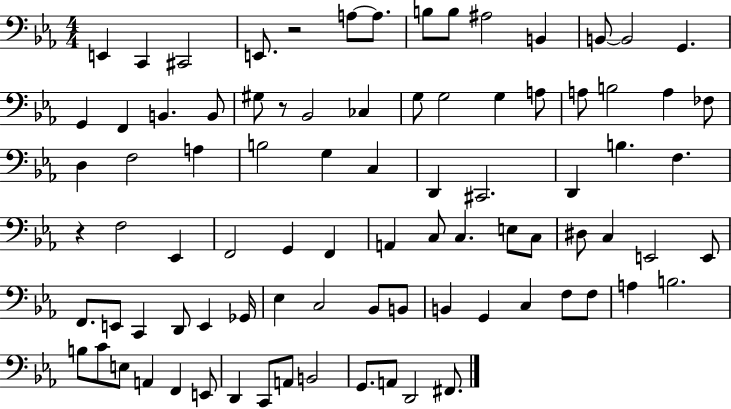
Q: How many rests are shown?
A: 3